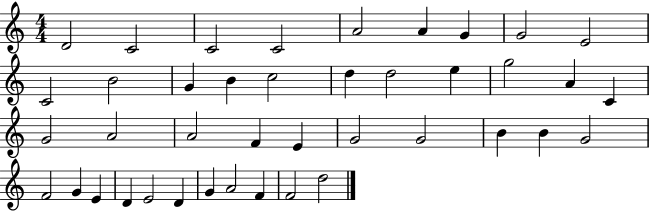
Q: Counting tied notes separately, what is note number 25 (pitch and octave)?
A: E4